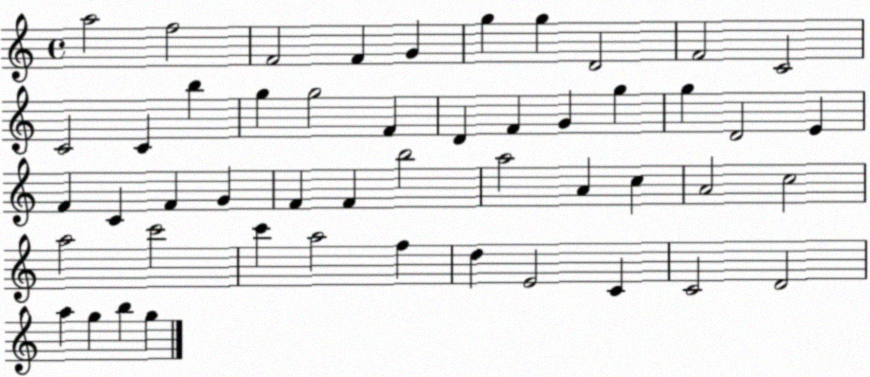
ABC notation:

X:1
T:
M:C
L:1/8
K:C
a4 f4 | F4 F2 G2 | g2 g2 D4 | F4 C4 |
C4 C2 b2 | g2 g4 F2 | D2 F2 G2 g2 | g2 D4 E2 |
F2 C2 F2 G2 | F2 F2 b4 | a4 A2 c2 | A4 c4 |
a4 c'4 | c'2 a4 f2 | d2 E4 C2 | C4 D4 |
a2 g2 b2 g2 |]